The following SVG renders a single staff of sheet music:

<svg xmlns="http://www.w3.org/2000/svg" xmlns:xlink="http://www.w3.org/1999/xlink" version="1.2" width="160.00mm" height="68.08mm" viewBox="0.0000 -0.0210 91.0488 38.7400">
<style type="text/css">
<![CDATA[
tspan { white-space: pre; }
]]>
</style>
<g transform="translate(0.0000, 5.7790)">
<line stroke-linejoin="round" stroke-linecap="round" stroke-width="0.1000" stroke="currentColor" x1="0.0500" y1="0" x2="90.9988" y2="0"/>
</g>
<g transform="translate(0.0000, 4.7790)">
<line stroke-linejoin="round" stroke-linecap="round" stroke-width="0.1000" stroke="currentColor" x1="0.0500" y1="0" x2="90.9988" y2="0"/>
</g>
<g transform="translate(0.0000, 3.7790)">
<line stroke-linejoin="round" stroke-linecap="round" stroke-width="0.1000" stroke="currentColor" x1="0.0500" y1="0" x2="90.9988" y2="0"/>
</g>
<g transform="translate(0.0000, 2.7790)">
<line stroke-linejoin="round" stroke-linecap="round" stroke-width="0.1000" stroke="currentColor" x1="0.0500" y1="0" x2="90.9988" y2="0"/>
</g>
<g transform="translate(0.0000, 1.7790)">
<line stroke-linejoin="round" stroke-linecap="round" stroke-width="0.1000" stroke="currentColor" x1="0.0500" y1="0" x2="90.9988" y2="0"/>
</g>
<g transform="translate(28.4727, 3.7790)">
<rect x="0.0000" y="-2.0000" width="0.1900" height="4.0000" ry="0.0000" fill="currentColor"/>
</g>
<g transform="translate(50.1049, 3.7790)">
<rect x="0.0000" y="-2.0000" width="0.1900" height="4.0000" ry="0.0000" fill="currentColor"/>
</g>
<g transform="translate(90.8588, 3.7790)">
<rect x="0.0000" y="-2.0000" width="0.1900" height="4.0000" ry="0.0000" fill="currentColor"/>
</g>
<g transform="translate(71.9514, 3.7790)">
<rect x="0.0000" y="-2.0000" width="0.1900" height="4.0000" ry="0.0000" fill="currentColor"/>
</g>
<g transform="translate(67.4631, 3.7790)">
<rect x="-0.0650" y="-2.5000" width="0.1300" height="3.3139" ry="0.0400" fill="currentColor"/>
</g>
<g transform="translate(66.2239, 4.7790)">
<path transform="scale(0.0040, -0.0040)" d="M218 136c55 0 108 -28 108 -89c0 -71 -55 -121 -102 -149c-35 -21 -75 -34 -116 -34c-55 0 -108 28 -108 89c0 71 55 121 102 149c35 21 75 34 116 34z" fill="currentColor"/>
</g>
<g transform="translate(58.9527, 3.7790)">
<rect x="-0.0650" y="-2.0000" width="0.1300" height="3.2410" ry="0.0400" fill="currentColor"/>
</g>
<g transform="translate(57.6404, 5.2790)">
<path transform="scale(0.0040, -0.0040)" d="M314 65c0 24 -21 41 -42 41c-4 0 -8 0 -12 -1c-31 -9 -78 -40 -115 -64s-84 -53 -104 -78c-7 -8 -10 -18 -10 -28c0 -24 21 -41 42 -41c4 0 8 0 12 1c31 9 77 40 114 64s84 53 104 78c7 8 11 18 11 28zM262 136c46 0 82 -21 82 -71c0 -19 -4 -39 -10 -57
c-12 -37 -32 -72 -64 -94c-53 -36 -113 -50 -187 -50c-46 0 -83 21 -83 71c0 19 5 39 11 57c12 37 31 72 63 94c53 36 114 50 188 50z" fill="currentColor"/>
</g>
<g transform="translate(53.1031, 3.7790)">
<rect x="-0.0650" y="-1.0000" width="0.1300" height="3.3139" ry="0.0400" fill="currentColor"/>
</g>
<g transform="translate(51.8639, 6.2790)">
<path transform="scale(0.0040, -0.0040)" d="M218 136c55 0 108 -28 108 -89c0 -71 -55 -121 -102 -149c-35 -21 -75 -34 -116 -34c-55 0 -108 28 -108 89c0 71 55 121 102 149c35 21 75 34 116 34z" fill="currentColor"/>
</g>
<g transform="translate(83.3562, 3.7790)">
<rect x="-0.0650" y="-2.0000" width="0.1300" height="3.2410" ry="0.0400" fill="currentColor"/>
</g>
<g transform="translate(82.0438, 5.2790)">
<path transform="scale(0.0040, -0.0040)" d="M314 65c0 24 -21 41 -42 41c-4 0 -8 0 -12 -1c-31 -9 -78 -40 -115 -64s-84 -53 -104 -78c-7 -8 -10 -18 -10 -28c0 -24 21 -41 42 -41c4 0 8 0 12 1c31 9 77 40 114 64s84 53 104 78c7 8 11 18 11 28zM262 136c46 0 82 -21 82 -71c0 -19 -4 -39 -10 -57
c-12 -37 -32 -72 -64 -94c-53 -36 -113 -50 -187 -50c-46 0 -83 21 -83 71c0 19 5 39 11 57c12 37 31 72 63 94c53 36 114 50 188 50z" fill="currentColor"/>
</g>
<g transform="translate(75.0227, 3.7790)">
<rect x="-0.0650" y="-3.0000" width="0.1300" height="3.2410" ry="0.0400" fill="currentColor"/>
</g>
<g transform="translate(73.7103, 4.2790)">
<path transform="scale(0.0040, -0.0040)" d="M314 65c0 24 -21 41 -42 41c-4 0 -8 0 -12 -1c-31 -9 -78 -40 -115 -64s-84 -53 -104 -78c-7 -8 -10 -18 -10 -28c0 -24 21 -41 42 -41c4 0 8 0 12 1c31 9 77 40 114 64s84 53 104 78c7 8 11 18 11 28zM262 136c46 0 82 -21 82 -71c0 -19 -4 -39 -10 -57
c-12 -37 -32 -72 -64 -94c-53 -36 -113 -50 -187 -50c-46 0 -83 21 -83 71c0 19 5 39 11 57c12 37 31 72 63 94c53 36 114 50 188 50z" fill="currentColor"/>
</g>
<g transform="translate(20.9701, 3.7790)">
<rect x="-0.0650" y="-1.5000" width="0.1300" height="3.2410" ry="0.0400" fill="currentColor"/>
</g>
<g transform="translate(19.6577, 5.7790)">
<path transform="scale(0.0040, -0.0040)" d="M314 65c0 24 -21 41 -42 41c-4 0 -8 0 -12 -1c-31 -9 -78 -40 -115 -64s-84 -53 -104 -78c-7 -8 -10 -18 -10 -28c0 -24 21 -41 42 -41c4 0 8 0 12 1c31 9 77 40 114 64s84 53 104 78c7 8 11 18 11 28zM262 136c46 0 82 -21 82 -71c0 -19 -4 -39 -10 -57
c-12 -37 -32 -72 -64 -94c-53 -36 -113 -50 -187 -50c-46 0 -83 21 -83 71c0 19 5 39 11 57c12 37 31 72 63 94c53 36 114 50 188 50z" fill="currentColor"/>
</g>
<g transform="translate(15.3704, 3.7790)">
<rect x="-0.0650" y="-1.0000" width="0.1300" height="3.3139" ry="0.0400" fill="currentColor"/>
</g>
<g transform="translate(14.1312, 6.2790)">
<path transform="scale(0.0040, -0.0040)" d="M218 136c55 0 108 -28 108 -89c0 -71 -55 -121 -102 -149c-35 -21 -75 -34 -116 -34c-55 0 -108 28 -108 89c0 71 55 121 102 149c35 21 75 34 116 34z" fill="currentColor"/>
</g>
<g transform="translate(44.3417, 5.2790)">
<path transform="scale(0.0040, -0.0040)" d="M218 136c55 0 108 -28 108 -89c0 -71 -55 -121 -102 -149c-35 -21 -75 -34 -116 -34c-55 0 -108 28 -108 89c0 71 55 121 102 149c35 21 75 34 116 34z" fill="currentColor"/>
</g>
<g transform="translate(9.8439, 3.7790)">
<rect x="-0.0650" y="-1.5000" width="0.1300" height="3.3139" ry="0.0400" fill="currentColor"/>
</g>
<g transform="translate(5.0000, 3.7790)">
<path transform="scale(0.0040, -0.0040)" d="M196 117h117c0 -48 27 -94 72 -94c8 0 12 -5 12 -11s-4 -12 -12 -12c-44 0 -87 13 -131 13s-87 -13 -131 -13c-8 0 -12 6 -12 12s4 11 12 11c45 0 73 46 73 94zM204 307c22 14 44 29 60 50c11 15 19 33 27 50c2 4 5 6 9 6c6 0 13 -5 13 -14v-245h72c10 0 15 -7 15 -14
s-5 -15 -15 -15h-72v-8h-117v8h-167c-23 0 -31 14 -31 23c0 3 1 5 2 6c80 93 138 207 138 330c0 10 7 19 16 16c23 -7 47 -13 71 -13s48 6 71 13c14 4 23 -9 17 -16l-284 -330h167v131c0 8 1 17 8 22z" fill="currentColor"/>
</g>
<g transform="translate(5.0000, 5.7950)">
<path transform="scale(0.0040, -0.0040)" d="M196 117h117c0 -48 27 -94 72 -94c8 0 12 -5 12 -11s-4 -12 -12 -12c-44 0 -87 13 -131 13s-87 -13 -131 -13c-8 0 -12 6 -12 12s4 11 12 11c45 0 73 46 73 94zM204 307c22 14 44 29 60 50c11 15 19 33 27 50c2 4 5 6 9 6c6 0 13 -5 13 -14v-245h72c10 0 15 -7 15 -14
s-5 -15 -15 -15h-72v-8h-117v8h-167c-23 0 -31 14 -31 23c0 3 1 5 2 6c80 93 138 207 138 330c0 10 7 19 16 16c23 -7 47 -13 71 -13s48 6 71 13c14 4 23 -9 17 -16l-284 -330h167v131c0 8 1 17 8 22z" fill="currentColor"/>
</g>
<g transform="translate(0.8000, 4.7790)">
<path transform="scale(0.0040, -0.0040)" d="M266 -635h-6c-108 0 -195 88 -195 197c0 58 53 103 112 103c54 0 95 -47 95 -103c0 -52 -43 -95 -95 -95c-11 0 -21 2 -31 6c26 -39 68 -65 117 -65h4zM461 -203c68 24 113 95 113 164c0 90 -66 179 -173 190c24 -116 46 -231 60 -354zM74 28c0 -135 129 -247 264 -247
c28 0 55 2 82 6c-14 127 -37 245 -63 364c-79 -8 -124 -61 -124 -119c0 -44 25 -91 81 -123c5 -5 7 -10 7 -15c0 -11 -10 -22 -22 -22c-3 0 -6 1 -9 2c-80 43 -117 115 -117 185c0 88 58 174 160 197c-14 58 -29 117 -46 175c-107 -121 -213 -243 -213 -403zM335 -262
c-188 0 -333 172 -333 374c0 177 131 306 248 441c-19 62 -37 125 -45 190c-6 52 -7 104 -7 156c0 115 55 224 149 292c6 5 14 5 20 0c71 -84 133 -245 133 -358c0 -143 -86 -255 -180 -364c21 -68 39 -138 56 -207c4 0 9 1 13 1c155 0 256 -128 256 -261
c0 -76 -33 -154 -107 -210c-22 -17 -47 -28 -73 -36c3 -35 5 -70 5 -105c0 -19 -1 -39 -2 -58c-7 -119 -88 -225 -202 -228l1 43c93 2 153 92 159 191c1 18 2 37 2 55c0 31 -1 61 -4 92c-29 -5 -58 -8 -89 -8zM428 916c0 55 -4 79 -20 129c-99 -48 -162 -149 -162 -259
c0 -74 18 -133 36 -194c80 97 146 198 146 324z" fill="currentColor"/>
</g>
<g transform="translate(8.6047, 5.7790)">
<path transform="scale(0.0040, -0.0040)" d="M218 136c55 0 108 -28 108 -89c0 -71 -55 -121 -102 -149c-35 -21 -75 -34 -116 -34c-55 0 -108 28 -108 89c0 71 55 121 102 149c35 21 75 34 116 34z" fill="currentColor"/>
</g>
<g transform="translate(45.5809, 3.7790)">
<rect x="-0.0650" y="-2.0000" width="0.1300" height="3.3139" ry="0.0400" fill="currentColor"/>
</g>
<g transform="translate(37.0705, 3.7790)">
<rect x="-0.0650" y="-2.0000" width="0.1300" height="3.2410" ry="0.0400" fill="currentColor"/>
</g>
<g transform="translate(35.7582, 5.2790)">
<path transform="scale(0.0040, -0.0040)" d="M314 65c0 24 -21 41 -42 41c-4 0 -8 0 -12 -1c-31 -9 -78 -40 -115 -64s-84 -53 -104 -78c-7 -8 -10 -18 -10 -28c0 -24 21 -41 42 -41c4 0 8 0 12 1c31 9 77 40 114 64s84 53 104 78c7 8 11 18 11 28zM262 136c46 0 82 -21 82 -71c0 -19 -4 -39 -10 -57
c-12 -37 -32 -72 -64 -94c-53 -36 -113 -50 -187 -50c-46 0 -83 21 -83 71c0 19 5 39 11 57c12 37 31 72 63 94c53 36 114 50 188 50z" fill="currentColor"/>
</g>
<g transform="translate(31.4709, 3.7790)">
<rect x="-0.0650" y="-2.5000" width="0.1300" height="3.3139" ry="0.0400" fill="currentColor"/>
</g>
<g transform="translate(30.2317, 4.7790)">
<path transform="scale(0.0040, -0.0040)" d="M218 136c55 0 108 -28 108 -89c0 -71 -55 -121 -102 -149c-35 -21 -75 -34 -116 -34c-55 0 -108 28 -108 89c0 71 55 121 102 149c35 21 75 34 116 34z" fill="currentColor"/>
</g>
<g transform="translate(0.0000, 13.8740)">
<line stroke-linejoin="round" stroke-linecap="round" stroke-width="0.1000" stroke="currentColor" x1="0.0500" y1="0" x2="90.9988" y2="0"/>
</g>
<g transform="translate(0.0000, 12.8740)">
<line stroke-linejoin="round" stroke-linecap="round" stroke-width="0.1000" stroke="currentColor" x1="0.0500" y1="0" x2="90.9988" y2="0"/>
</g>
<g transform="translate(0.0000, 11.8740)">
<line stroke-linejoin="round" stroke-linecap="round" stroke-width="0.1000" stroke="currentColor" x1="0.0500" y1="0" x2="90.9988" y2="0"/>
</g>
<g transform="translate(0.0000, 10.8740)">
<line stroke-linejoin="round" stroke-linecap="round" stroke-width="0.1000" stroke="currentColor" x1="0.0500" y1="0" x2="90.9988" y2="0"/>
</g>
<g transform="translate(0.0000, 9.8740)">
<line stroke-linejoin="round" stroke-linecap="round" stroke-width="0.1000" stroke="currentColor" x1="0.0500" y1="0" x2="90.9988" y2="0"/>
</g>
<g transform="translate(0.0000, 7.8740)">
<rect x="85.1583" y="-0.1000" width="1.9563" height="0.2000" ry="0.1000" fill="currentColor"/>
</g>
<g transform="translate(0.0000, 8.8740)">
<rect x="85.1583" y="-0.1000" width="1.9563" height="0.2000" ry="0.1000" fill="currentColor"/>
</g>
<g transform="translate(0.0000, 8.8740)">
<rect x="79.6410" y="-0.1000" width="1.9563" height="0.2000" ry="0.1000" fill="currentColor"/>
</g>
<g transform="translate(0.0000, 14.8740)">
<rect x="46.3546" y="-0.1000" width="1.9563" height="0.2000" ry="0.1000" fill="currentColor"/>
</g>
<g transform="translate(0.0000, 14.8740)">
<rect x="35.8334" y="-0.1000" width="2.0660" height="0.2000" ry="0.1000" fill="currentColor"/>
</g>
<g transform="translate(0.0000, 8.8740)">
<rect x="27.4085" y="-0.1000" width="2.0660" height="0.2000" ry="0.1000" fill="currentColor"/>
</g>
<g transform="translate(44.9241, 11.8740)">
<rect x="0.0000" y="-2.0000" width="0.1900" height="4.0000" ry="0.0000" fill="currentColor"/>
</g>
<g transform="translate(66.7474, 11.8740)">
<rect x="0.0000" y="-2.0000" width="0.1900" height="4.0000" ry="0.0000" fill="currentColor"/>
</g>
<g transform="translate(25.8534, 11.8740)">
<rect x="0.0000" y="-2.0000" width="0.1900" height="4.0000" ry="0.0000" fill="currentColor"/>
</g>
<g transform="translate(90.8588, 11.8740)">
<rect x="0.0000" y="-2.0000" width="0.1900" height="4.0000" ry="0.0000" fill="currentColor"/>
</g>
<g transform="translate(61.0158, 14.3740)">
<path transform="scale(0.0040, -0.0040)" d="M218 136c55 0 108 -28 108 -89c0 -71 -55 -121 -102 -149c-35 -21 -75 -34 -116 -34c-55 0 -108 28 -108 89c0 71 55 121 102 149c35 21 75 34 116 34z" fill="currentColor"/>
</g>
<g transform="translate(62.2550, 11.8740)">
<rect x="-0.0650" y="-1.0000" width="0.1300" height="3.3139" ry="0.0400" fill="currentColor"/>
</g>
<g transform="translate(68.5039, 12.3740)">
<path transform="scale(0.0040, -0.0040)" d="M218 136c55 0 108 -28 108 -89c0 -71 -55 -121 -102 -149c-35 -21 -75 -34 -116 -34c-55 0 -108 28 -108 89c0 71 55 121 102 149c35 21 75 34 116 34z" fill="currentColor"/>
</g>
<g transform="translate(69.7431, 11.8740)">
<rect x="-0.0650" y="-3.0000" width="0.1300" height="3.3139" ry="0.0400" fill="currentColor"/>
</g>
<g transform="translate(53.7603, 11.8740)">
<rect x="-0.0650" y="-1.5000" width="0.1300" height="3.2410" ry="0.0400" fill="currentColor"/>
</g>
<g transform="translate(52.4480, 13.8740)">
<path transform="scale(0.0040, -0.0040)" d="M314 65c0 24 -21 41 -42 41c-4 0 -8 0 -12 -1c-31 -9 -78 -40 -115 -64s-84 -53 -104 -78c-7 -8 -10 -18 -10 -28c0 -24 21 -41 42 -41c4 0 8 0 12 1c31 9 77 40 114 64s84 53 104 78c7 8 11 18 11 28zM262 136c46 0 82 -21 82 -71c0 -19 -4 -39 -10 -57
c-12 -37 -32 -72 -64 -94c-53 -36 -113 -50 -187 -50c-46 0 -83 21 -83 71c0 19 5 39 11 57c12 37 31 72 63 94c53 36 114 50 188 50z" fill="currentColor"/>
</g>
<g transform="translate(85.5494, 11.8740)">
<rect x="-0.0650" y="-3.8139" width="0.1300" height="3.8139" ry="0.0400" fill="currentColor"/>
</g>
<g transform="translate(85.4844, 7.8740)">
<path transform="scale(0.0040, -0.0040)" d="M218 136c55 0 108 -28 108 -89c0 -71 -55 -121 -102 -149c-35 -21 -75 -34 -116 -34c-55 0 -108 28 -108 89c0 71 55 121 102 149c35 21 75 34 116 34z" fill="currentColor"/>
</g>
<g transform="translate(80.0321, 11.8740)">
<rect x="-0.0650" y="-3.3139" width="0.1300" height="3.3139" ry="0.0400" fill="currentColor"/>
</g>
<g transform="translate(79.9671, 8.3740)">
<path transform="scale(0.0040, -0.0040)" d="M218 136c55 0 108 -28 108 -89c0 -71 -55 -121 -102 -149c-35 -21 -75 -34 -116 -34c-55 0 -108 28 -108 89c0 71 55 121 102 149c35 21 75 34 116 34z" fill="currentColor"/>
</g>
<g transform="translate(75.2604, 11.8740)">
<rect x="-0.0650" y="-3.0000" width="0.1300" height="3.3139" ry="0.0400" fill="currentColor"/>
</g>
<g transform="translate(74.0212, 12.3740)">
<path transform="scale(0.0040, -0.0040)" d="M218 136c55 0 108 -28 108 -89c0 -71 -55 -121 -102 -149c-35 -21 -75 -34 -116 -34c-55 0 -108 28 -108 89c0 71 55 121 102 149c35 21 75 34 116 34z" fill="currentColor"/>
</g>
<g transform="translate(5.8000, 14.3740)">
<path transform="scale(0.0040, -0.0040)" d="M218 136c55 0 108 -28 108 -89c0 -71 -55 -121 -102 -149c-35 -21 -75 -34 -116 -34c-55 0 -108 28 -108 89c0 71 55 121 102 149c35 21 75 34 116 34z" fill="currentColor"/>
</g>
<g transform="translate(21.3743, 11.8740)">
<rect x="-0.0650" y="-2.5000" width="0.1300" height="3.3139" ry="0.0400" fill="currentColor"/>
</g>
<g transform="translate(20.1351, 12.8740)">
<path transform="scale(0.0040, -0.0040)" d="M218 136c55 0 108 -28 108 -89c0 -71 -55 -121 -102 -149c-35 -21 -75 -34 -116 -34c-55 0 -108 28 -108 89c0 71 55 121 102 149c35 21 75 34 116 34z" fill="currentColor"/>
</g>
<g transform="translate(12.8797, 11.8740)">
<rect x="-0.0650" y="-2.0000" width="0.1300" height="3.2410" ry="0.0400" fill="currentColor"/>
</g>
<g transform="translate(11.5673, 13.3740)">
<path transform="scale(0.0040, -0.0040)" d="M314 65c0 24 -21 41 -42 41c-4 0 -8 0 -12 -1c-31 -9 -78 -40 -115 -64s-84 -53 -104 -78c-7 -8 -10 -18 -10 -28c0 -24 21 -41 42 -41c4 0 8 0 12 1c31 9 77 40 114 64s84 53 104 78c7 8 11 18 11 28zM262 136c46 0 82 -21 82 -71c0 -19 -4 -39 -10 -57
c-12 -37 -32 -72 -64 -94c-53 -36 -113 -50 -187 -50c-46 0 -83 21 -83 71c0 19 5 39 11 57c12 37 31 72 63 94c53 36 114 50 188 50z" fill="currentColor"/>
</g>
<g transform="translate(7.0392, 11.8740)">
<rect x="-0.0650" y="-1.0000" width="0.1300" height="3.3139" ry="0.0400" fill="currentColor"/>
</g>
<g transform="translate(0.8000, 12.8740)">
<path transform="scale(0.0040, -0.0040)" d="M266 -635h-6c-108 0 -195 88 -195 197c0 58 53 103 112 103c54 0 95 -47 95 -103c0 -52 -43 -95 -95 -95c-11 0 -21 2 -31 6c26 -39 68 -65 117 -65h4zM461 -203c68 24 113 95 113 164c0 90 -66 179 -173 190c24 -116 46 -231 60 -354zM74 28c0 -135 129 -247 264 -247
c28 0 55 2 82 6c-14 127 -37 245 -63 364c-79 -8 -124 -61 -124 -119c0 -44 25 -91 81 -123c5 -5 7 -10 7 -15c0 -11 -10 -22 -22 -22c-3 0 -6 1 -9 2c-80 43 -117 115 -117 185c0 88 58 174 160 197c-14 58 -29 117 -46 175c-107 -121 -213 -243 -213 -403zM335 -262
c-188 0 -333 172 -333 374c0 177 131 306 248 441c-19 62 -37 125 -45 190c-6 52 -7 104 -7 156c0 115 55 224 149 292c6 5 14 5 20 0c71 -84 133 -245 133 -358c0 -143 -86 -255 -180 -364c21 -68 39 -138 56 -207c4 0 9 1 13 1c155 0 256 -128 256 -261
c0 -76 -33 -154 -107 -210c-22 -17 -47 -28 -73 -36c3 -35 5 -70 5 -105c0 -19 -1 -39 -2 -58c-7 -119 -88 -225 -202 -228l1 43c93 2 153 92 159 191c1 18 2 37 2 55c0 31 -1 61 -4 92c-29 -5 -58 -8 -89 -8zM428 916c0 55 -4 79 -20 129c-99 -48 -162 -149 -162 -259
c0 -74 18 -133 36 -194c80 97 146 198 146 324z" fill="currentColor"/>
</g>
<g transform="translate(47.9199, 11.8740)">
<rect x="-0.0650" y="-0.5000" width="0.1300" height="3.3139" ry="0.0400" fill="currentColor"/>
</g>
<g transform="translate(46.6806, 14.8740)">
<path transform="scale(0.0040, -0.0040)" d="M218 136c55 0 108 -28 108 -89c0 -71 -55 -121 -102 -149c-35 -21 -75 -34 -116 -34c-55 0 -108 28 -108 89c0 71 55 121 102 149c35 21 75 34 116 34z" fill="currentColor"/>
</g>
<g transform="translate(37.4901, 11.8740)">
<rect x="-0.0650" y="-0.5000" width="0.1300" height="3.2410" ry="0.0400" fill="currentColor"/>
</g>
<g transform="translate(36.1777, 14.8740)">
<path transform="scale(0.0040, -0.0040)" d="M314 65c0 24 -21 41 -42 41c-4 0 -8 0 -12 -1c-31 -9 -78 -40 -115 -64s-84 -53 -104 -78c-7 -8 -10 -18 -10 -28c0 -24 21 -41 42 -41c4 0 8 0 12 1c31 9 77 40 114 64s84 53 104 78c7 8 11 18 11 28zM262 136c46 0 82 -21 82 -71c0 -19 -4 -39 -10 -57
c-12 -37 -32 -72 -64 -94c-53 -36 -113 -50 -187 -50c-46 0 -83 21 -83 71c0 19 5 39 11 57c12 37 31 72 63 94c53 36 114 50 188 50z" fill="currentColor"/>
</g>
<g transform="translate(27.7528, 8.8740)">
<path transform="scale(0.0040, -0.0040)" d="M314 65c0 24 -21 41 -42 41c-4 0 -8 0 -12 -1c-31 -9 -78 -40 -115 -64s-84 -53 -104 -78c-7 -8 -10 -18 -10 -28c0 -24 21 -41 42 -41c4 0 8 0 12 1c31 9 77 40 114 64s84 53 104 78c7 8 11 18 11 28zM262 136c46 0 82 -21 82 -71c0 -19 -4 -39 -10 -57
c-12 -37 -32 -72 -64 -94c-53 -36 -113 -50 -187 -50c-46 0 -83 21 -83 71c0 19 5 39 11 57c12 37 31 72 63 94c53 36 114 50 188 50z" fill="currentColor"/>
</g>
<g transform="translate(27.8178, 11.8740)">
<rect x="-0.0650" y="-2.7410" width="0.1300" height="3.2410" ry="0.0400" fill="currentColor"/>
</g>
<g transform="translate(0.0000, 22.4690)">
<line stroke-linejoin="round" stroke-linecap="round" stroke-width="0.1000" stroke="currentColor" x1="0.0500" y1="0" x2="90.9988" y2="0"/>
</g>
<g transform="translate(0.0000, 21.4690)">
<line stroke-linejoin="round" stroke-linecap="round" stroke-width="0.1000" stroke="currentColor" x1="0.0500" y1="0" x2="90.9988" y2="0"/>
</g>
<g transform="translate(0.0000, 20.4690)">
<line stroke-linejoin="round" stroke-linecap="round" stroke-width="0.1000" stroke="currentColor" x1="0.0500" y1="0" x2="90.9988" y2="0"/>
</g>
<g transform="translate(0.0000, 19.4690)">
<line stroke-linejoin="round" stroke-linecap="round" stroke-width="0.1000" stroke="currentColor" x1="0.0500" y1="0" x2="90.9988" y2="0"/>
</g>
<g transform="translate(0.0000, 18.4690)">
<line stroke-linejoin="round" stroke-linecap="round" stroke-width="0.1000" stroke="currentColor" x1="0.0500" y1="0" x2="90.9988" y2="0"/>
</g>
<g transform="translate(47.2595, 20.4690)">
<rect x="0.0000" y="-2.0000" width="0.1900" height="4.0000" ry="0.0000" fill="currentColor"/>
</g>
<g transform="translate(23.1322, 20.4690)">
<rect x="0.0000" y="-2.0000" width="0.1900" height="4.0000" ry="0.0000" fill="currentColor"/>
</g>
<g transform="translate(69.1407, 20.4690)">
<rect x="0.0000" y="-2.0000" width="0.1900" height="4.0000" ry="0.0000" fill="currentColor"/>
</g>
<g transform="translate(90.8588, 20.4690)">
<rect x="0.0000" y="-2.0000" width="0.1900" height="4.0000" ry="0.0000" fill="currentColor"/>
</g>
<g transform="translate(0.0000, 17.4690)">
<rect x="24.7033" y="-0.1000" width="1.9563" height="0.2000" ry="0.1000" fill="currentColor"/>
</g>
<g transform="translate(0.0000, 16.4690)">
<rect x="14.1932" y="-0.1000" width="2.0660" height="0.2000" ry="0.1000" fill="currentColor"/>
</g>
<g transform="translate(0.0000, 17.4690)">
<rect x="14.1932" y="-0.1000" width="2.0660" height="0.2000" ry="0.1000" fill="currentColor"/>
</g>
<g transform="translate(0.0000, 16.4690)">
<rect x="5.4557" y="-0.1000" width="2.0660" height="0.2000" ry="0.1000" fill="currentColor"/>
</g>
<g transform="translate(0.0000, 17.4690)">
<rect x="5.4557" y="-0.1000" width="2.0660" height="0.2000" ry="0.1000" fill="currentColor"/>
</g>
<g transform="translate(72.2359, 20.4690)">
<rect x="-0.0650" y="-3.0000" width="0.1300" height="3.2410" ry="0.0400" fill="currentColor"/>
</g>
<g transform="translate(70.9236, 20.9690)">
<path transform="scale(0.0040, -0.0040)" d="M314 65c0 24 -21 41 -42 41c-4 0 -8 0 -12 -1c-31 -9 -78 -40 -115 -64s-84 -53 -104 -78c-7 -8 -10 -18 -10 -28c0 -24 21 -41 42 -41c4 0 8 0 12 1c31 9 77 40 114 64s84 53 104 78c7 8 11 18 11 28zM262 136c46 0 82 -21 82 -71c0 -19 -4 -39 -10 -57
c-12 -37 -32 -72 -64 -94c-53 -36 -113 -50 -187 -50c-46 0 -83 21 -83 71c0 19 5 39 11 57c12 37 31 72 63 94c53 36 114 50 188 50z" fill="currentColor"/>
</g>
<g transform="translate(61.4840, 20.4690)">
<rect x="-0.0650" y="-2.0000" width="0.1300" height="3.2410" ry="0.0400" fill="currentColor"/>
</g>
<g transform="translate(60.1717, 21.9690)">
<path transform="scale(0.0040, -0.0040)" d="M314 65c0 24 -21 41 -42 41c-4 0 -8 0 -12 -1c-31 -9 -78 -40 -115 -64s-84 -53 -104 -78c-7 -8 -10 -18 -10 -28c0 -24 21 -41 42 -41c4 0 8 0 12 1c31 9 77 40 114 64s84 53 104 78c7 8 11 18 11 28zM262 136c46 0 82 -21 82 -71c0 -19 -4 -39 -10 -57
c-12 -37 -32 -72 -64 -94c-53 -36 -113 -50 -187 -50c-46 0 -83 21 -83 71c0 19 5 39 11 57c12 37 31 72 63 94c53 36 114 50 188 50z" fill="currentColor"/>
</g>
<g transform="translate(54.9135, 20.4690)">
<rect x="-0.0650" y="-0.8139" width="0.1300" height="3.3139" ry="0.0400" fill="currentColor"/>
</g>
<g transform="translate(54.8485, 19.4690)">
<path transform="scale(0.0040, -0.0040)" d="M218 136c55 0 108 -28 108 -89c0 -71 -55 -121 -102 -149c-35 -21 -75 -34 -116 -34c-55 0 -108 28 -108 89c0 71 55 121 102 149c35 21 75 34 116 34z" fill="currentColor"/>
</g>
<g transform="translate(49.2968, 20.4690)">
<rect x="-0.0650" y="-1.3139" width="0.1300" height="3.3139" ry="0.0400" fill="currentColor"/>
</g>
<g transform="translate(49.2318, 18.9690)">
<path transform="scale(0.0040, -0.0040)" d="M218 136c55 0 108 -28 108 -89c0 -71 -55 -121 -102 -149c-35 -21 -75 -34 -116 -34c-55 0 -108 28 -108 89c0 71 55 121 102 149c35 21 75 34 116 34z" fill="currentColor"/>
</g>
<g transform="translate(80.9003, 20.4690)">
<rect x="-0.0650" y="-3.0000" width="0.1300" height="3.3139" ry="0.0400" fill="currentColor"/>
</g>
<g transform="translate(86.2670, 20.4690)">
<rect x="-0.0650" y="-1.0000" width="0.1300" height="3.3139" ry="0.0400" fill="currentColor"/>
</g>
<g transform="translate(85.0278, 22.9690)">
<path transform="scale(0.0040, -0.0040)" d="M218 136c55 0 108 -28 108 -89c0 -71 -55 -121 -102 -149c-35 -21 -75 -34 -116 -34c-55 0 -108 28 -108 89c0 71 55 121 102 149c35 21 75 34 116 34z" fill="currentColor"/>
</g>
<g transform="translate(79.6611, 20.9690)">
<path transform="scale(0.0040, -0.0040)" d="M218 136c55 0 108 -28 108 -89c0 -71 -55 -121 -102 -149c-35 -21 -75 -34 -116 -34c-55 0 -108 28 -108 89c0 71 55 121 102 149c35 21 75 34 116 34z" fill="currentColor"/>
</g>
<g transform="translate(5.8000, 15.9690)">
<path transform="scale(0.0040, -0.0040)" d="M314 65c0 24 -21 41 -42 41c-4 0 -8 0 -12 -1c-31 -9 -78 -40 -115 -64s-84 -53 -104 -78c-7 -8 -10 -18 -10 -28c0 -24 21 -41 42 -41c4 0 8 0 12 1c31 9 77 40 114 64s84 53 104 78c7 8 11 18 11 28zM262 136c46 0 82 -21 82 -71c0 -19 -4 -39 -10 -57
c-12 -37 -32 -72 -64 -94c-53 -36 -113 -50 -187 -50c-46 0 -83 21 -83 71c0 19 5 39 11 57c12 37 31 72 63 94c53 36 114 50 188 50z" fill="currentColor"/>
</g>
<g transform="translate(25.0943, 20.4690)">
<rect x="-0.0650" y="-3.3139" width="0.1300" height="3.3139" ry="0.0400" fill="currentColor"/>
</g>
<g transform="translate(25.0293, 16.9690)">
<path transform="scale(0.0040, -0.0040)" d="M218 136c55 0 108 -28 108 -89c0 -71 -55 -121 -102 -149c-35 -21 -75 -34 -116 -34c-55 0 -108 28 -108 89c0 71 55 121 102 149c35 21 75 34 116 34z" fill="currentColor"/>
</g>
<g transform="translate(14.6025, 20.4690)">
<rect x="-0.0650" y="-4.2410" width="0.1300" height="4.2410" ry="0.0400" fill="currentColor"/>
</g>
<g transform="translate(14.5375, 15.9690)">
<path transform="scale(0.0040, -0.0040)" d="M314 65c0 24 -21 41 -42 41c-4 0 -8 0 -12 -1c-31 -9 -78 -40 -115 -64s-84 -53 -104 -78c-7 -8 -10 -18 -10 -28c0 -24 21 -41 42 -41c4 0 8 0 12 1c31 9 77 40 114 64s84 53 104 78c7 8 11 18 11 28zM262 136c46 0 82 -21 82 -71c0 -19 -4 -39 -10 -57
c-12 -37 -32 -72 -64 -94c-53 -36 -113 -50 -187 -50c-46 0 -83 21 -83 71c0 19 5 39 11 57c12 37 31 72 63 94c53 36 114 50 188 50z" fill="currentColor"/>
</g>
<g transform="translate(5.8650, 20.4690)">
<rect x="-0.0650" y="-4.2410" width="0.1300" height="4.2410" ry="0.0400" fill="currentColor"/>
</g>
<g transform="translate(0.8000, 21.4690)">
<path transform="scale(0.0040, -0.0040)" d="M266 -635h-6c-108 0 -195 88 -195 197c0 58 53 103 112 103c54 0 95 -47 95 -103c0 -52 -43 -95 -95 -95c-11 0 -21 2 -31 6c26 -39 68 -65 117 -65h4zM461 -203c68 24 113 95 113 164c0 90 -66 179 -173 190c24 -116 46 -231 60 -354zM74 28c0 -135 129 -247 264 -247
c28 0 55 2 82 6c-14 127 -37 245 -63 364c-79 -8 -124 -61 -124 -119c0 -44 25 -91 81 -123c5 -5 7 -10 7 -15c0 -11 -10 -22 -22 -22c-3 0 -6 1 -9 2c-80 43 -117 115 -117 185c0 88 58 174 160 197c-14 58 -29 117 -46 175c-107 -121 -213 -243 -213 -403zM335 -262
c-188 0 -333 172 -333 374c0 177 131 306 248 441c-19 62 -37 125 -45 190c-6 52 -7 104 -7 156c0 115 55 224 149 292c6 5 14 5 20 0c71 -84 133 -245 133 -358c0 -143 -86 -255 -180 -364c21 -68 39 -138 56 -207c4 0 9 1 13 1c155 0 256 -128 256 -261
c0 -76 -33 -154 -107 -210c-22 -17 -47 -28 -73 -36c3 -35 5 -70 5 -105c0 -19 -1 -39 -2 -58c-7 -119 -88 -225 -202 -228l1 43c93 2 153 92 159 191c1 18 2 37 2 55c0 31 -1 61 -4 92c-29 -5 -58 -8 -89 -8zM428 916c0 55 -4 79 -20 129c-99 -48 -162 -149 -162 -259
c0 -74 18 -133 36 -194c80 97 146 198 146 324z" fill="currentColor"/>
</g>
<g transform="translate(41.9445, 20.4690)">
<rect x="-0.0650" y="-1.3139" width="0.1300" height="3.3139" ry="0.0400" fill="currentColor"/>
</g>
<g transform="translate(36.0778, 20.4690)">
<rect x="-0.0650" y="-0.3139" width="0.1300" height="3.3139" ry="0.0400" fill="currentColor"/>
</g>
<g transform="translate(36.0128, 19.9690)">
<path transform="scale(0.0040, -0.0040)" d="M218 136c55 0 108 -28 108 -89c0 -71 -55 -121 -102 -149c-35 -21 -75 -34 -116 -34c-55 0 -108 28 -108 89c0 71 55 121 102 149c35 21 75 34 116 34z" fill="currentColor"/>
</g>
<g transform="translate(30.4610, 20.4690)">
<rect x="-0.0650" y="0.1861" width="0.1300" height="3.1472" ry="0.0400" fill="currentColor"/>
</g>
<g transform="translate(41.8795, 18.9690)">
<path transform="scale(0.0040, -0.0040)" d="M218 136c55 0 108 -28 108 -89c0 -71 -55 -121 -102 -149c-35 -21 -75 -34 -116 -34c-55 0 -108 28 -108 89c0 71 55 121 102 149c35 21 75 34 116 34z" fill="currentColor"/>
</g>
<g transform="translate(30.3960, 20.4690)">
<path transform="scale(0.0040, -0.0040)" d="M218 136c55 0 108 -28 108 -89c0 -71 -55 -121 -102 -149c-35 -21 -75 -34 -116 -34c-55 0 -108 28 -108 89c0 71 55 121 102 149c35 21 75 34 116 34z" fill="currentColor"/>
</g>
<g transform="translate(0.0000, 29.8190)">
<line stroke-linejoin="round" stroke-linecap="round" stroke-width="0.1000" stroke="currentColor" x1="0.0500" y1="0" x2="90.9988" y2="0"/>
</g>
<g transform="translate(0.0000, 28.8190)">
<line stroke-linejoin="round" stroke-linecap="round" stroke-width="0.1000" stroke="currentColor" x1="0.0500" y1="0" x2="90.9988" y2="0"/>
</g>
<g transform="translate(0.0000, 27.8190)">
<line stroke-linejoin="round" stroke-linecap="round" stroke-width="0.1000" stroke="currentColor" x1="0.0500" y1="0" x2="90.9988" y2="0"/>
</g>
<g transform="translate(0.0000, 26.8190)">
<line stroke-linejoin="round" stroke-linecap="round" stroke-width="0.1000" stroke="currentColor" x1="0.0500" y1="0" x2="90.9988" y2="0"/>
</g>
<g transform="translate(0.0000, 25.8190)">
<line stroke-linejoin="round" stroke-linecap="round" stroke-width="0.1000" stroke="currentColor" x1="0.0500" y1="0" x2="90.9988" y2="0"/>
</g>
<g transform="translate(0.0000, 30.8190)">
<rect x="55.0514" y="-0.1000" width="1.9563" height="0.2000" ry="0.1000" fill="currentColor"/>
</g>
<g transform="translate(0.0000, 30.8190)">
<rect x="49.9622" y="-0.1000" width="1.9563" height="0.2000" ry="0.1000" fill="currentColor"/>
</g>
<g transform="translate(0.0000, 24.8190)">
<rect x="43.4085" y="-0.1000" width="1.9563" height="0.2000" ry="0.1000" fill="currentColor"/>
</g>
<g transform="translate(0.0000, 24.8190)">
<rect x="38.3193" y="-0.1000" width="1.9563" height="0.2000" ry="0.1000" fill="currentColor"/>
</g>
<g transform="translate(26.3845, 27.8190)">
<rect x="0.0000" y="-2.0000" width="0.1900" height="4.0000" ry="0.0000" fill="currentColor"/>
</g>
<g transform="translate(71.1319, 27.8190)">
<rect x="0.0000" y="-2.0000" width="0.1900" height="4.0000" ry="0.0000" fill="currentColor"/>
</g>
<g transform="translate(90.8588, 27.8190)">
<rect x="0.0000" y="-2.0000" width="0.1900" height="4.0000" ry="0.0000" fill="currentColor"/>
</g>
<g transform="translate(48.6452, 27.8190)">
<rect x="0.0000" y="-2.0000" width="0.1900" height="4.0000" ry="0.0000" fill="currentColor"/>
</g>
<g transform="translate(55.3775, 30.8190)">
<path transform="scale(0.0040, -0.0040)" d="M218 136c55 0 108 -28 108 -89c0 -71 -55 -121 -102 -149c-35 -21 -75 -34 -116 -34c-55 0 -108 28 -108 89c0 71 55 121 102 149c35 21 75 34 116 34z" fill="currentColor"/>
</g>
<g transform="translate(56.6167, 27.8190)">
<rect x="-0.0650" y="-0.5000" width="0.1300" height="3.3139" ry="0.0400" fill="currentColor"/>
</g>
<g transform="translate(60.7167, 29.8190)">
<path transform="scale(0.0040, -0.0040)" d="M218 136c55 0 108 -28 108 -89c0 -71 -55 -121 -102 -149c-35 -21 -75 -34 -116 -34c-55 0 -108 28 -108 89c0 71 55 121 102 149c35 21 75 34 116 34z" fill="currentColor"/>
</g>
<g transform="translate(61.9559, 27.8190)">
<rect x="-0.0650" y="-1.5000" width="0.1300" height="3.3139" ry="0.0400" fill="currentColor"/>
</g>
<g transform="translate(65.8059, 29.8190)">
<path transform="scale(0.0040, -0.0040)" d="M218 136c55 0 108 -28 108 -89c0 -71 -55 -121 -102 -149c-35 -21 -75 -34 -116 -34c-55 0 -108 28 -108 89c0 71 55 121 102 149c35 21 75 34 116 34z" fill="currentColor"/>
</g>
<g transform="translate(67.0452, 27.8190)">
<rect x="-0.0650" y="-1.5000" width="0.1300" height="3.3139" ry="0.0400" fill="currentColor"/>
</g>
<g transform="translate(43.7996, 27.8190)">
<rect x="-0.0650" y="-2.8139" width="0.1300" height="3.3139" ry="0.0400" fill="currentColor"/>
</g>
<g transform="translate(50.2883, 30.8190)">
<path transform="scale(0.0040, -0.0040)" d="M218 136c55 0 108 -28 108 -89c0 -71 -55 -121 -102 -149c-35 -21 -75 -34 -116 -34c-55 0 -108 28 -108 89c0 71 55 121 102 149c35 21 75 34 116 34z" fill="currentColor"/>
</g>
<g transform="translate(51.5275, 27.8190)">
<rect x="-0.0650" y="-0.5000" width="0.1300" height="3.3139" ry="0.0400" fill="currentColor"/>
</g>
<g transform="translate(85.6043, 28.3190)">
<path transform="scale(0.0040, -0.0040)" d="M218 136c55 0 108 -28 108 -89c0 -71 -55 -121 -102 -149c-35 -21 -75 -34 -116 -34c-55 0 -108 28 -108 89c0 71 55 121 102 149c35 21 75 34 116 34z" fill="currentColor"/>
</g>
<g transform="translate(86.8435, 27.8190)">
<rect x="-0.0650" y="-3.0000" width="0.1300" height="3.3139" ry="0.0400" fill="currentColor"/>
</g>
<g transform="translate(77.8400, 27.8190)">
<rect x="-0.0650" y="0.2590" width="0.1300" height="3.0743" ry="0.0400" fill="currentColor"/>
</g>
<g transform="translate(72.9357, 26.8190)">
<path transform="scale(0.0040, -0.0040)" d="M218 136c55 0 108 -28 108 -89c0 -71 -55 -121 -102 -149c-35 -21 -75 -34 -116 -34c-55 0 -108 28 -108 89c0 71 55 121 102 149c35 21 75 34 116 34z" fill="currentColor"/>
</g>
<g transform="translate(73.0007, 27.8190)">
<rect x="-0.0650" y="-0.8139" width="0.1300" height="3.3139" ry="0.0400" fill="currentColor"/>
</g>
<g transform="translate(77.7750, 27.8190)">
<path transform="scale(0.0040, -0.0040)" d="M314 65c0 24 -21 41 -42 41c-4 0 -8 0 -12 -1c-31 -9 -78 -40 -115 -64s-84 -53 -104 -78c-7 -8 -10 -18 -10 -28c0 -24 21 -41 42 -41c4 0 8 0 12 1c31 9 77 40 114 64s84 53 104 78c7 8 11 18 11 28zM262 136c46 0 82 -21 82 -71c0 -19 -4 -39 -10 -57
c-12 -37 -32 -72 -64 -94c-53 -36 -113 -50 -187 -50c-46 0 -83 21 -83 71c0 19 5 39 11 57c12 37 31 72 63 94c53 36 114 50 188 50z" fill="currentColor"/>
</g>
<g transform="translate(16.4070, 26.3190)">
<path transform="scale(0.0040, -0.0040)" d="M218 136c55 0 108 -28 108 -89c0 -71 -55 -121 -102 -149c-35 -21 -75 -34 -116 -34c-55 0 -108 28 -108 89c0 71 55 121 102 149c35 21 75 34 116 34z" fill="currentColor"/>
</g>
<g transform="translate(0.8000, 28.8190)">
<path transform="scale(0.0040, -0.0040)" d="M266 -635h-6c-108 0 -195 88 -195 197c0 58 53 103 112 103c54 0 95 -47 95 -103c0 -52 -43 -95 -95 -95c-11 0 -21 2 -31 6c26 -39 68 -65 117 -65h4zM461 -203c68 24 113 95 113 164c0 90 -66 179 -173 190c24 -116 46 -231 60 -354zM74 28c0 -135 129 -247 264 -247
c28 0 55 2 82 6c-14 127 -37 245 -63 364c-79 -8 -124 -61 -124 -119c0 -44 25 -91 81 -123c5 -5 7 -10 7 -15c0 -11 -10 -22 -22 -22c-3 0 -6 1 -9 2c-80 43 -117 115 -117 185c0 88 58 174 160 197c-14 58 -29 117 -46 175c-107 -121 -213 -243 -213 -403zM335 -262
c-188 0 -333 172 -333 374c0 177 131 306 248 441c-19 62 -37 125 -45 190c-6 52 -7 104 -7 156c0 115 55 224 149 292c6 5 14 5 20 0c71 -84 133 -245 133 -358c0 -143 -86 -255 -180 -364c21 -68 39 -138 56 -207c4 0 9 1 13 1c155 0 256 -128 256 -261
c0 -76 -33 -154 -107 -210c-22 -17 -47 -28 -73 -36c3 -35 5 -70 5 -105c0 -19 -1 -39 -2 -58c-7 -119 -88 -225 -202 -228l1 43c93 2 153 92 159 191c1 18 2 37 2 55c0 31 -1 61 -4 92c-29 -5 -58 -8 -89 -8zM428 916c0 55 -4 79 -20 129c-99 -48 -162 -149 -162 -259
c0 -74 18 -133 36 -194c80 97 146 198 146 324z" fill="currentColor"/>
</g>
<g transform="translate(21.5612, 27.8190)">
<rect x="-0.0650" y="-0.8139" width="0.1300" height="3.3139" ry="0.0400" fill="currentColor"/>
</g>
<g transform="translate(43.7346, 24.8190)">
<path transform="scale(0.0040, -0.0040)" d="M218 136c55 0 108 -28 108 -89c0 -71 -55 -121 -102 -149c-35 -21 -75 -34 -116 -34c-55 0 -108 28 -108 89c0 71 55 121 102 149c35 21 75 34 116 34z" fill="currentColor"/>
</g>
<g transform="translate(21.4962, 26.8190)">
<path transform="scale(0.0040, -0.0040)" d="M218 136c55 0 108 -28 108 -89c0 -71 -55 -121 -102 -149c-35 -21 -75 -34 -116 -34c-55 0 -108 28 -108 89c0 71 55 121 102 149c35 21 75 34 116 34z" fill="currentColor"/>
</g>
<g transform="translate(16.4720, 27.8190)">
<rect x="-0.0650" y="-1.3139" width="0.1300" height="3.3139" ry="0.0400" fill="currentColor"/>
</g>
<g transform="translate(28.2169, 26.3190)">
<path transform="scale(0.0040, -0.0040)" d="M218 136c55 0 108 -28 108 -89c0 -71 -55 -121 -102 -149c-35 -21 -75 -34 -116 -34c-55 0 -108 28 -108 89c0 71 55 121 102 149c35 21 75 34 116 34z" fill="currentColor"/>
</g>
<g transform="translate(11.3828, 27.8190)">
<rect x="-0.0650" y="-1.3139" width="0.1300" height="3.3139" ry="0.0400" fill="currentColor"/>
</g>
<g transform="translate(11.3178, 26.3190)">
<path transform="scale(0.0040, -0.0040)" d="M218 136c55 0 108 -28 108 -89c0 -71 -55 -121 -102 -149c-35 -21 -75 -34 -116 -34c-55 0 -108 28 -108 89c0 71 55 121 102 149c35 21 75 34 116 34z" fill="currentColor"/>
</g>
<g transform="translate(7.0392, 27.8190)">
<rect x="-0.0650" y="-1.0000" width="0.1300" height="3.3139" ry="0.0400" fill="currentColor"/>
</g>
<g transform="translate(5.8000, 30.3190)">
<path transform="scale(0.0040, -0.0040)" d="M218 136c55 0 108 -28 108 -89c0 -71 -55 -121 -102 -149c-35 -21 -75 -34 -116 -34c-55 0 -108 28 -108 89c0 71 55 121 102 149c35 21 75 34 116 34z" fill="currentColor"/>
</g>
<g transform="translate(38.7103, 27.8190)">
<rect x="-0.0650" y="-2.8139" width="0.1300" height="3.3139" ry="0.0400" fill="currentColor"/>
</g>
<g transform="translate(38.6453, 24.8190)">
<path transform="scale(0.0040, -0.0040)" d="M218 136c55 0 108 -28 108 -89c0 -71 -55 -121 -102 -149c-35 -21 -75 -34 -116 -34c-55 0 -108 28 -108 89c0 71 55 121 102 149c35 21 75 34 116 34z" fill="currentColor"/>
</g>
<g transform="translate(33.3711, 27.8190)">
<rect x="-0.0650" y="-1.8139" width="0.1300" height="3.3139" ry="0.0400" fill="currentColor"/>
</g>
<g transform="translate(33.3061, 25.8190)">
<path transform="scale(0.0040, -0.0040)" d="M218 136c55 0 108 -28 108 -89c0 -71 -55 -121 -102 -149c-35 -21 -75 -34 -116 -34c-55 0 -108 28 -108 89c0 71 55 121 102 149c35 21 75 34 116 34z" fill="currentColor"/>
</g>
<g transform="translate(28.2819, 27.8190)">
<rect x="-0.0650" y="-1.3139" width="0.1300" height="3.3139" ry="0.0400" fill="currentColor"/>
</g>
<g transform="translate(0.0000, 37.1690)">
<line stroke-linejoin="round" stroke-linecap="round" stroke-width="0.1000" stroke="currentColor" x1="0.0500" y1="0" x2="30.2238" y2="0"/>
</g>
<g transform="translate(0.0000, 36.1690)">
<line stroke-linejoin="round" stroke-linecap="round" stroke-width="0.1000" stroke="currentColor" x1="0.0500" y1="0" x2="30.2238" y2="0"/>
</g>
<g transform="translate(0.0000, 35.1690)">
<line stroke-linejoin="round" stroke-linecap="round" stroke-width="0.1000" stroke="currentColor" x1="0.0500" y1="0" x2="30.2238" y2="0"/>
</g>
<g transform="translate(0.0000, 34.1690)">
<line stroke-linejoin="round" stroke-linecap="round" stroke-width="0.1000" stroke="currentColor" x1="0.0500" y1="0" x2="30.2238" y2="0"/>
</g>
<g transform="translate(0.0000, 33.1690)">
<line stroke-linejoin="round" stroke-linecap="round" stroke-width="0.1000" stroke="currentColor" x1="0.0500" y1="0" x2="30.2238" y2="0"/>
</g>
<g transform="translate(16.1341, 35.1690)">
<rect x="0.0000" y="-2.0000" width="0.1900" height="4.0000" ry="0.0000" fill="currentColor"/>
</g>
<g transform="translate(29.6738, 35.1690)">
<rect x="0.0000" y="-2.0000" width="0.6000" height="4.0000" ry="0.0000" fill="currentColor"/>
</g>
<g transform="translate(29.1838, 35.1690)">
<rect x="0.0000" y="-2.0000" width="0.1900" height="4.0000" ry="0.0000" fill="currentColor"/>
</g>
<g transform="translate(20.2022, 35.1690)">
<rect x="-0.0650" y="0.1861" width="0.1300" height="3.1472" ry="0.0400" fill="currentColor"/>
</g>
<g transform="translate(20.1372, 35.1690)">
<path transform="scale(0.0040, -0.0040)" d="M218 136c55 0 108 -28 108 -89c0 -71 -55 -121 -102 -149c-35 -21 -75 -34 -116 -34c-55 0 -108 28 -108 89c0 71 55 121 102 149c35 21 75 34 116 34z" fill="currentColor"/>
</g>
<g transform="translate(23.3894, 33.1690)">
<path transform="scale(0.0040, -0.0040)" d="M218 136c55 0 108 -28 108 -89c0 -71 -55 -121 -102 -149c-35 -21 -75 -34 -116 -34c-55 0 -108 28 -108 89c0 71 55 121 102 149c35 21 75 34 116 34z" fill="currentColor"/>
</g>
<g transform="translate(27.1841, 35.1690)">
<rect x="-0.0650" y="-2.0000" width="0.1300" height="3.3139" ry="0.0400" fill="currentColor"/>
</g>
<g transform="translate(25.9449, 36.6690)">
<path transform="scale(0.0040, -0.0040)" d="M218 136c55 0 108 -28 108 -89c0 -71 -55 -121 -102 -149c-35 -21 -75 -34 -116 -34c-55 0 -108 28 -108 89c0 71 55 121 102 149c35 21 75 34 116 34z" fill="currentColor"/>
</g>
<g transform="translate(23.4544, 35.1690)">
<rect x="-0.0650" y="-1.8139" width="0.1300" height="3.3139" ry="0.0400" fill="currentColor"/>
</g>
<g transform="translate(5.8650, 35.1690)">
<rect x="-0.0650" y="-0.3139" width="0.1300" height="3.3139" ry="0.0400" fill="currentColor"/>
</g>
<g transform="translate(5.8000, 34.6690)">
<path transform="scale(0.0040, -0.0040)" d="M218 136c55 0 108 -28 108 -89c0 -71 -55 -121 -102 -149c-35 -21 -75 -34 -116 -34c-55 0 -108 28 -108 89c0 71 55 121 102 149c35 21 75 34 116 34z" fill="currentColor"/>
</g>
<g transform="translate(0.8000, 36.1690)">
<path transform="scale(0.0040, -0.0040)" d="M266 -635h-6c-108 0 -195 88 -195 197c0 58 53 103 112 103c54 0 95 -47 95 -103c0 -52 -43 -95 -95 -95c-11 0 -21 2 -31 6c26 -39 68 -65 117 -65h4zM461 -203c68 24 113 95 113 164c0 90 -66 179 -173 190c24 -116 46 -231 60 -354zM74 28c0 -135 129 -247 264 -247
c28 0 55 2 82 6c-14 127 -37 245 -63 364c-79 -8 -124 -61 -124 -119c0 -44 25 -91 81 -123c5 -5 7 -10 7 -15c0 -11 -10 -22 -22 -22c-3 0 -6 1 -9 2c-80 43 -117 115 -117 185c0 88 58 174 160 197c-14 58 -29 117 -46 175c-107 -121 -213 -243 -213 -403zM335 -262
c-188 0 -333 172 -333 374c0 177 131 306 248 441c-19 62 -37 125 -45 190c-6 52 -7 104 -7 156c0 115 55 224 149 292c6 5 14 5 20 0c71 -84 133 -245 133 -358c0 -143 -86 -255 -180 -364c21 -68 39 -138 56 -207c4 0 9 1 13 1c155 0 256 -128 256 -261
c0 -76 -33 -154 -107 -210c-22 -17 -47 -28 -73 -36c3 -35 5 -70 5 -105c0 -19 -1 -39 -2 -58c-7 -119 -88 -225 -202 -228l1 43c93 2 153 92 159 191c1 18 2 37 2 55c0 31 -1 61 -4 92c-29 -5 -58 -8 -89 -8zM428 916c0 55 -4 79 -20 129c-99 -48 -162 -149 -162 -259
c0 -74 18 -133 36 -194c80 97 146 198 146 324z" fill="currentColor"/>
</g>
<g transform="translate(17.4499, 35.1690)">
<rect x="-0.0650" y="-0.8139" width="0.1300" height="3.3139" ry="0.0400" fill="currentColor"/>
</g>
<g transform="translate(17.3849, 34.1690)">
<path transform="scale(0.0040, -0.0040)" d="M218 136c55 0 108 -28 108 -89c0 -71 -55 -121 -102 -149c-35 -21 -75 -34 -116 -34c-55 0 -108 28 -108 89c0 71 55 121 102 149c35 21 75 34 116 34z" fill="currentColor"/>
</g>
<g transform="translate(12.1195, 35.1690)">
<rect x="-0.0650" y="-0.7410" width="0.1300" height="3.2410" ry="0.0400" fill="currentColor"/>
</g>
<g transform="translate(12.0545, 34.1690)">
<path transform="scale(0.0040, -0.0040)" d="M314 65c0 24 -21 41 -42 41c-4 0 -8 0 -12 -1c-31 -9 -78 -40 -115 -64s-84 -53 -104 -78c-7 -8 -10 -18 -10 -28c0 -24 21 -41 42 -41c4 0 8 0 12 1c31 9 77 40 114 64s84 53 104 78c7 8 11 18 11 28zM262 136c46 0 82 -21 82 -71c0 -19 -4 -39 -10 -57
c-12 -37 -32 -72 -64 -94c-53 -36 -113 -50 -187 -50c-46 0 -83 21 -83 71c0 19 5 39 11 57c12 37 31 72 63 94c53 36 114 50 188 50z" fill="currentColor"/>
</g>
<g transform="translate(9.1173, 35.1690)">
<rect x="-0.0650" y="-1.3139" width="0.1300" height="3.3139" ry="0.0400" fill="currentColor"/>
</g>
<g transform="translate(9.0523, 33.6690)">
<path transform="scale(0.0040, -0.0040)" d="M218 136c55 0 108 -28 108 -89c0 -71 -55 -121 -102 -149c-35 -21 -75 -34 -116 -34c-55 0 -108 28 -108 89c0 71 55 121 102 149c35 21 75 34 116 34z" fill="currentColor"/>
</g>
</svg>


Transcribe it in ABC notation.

X:1
T:
M:4/4
L:1/8
K:C
E2 D2 E4 | G2 F4 F2 | D2 F4 G2 | A4 F4 |
D2 F4 G2 | a4 C4 | C2 E4 D2 | A2 A2 b2 c'2 |
d'4 d'4 | b2 B2 c2 e2 | e2 d2 F4 | A4 A2 D2 |
D2 e2 e2 d2 | e2 f2 a2 a2 | C2 C2 E2 E2 | d2 B4 A2 |
c2 e2 d4 | d2 B2 f2 F2 |]